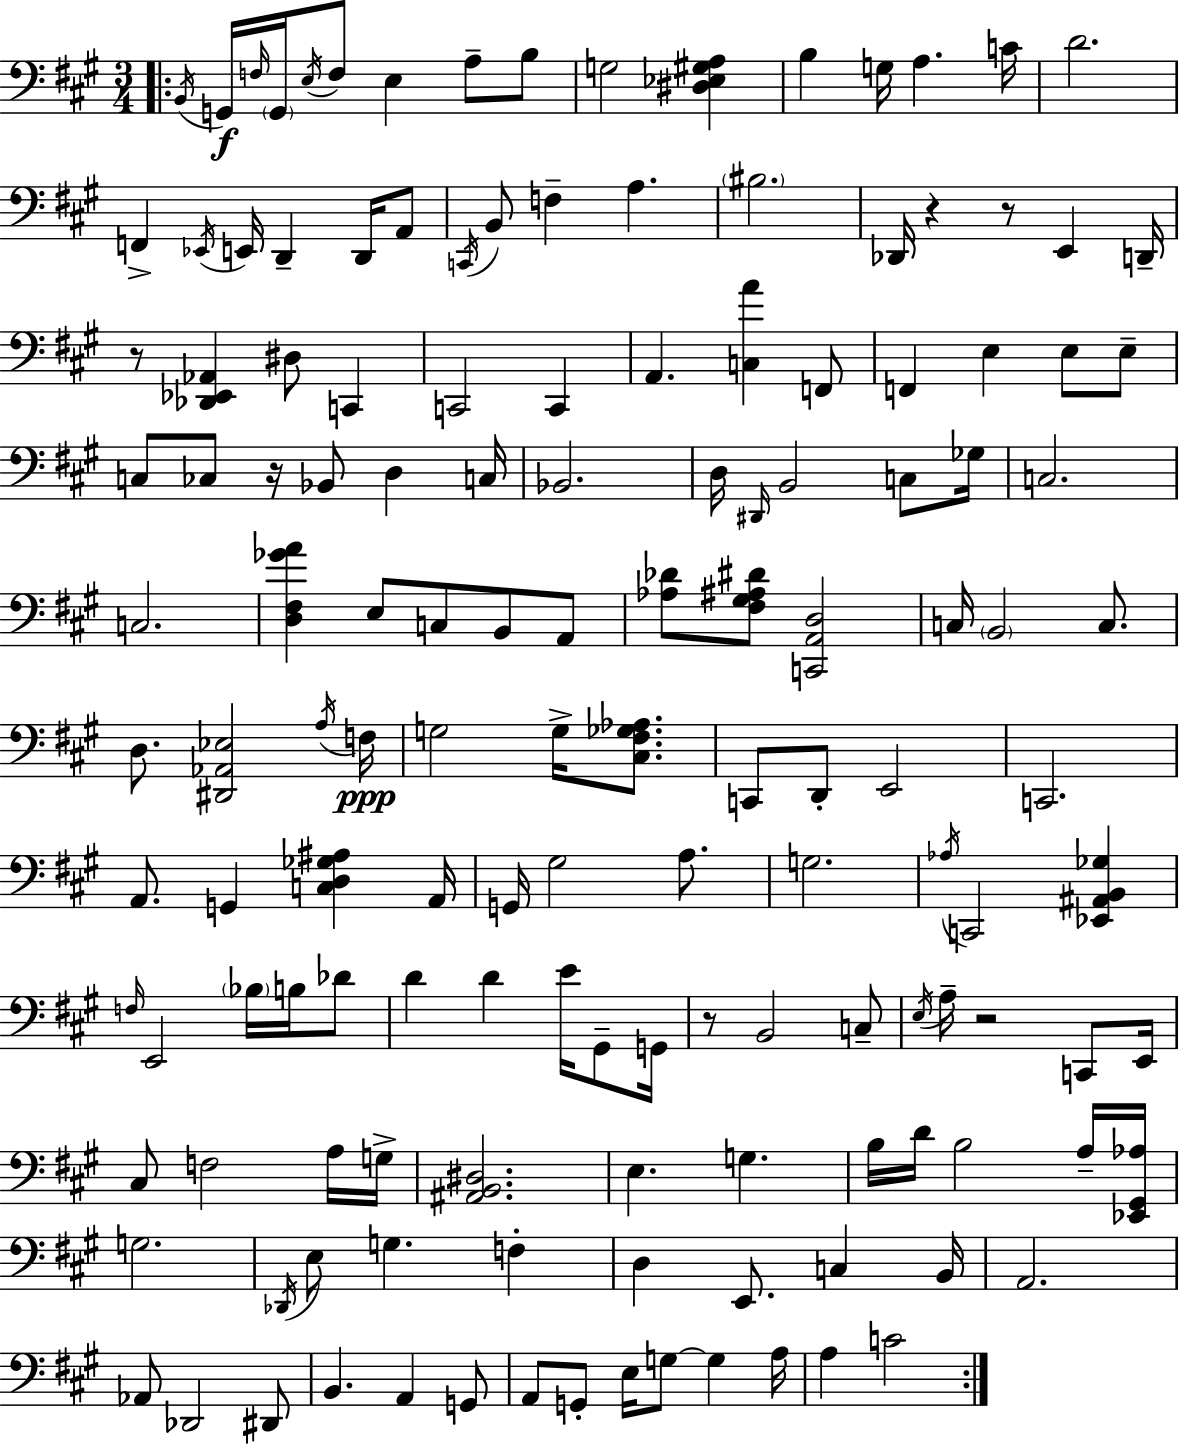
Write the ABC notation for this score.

X:1
T:
M:3/4
L:1/8
K:A clef=bass
|: {/B,,/2} !f!=G,,/2 {=F,/2} =G,,/2 {/E,/2} =F, E,2 !tenuto!A, B, | =G,4 [^D,_E,^G,A,]2 | B,2 =G,/2 A,3 =C/2 | D6 |
!accent!=F,,2 {/_E,,/2} =E,,/2 !tenuto!D,,2 D,,/2 A,, | {/=C,,/2} B,, !tenuto!=F,2 A,3 | ^B,6 | _D,,/2 z2 z E,,2 !tenuto!=D,,/2 |
z [_D,,_E,,_A,,]2 ^D, =C,,2 | =C,,4 =C,,2 | A,,3 [=C,A]2 =F,, | =F,,2 E,2 E, !tenuto!E, |
=C, _C, z/2 _B,, D,2 =C,/2 | _B,,6 | D,/2 {^D,,/2} B,,4 =C, _G,/2 | =C,6 |
=C,6 | [D,F,_GA]2 E, =C, B,, A,, | [_A,_D] [F,G,^A,^D] [=C,,=A,,=D,]4 | =C,/2 B,,4 =C,3/2 |
D,3/2 [^D,,_A,,_E,]4 {/=A,/2} !ppp!=F,/2 | =G,4 !accent!=G,/2 [C,F,_G,_A,]3/2 | =C,, .D,, E,,4 | =C,,6 |
A,,3/2 =G,,2 [=C,D,_G,^A,]2 =A,,/2 | =G,,/2 ^G,4 A,3/2 | =G,6 | {/_A,/2} =C,,4 [_E,,^A,,B,,_G,]2 |
{=F,/2} E,,4 _B,/2 =B,/2 _D | D2 D2 E/2 !tenuto!G,, =G,,/2 | z B,,4 !tenuto!=C, | {/E,/2} !tenuto!A,/2 z4 =C,, E,,/2 |
C, =F,4 A,/2 !accent!=G,/2 | [^A,,B,,^D,]6 | E,3 =G,3 | B,/2 D/2 B,4 !tenuto!A,/2 [_E,,G,,_A,]/2 |
=G,6 | {/_D,,/2} E, =G,3 .=F,2 | D,2 E,,3/2 =C,2 B,,/2 | A,,6 |
_A,, _D,,4 ^D,, | B,,3 A,,2 =G,, | A,, .=G,, E,/2 =G,- =G,2 A,/2 | A,2 =C4 :|